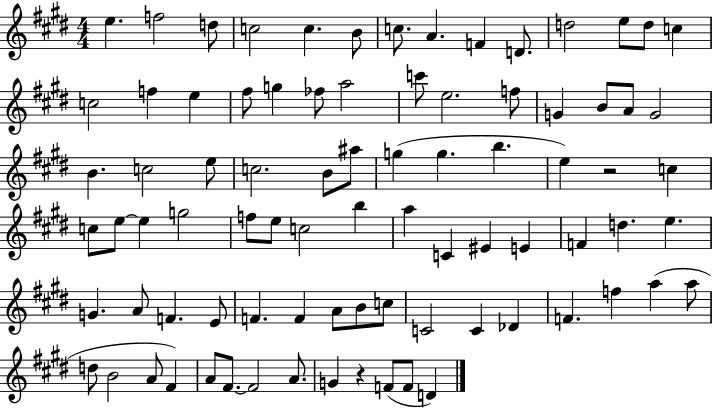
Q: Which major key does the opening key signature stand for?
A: E major